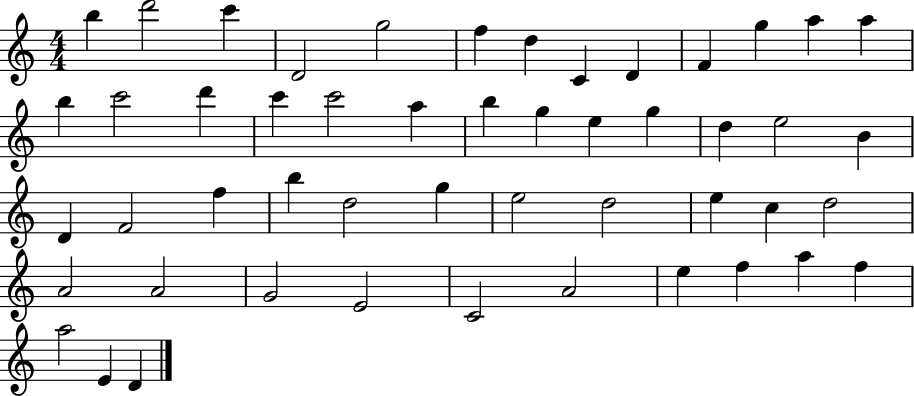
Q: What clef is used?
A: treble